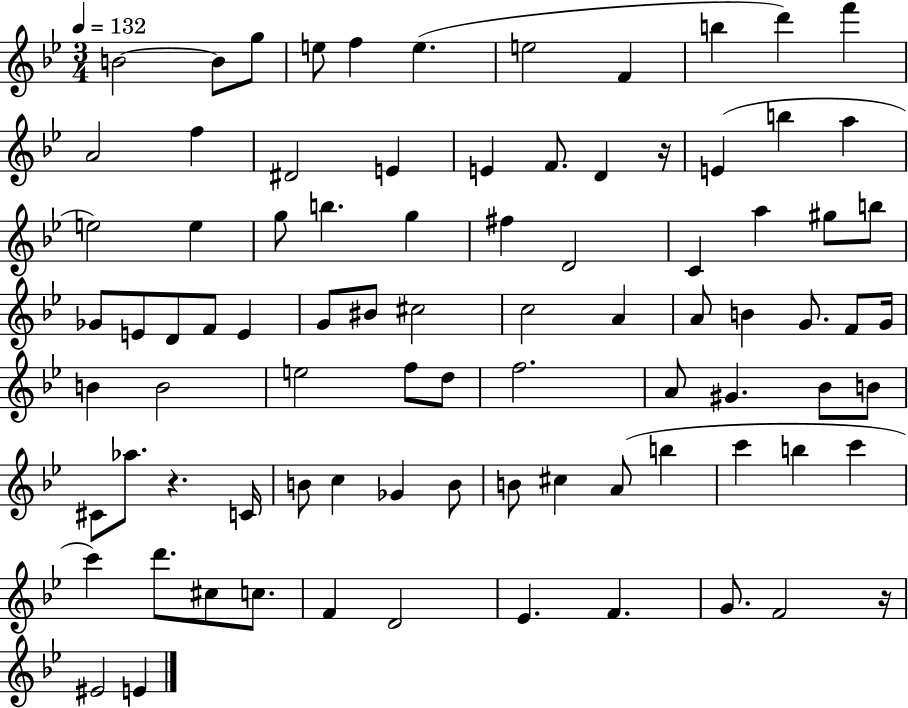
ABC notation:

X:1
T:
M:3/4
L:1/8
Q:1/4=132
K:Bb
=B4- =B g | =e f2 (=e3 | =e4 F2 | =b2 d'2) f'2 |
A4 f2 | ^D4 =E2 | =E2 F3/2 D2 z/2 | (=E2 =b2 a2 |
=e4) =e2 | g =b3 g2 | ^f2 D4 | C2 a2 ^g =b |
_G =E D F =E2 | G ^B ^c4 | c4 A2 | A =B2 G3/2 F G/2 |
=B2 =B4 | =e4 f d | f6 | A ^G3 B =B |
^C _a3/2 z3 =C/2 | =B c2 _G2 =B | =B ^c2 (A =b2 | c'2 =b2 c'2 |
c'2) d'3/2 ^c =c3/2 | F2 D4 | E3 F3 | G3/2 F4 z/2 |
^E4 =E2 |]